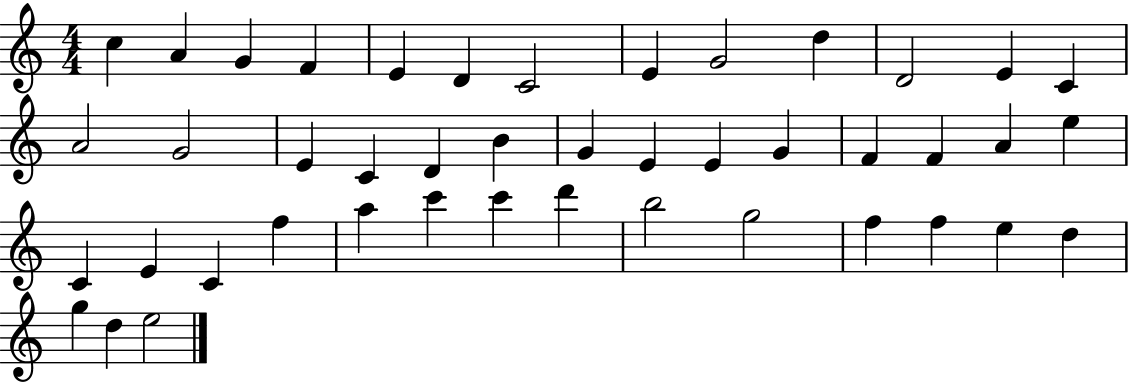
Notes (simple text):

C5/q A4/q G4/q F4/q E4/q D4/q C4/h E4/q G4/h D5/q D4/h E4/q C4/q A4/h G4/h E4/q C4/q D4/q B4/q G4/q E4/q E4/q G4/q F4/q F4/q A4/q E5/q C4/q E4/q C4/q F5/q A5/q C6/q C6/q D6/q B5/h G5/h F5/q F5/q E5/q D5/q G5/q D5/q E5/h